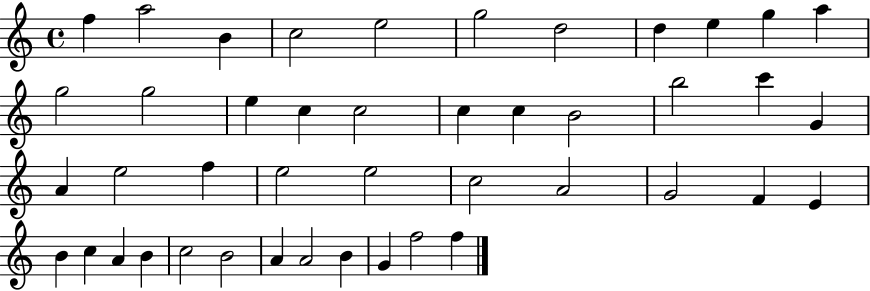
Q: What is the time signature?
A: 4/4